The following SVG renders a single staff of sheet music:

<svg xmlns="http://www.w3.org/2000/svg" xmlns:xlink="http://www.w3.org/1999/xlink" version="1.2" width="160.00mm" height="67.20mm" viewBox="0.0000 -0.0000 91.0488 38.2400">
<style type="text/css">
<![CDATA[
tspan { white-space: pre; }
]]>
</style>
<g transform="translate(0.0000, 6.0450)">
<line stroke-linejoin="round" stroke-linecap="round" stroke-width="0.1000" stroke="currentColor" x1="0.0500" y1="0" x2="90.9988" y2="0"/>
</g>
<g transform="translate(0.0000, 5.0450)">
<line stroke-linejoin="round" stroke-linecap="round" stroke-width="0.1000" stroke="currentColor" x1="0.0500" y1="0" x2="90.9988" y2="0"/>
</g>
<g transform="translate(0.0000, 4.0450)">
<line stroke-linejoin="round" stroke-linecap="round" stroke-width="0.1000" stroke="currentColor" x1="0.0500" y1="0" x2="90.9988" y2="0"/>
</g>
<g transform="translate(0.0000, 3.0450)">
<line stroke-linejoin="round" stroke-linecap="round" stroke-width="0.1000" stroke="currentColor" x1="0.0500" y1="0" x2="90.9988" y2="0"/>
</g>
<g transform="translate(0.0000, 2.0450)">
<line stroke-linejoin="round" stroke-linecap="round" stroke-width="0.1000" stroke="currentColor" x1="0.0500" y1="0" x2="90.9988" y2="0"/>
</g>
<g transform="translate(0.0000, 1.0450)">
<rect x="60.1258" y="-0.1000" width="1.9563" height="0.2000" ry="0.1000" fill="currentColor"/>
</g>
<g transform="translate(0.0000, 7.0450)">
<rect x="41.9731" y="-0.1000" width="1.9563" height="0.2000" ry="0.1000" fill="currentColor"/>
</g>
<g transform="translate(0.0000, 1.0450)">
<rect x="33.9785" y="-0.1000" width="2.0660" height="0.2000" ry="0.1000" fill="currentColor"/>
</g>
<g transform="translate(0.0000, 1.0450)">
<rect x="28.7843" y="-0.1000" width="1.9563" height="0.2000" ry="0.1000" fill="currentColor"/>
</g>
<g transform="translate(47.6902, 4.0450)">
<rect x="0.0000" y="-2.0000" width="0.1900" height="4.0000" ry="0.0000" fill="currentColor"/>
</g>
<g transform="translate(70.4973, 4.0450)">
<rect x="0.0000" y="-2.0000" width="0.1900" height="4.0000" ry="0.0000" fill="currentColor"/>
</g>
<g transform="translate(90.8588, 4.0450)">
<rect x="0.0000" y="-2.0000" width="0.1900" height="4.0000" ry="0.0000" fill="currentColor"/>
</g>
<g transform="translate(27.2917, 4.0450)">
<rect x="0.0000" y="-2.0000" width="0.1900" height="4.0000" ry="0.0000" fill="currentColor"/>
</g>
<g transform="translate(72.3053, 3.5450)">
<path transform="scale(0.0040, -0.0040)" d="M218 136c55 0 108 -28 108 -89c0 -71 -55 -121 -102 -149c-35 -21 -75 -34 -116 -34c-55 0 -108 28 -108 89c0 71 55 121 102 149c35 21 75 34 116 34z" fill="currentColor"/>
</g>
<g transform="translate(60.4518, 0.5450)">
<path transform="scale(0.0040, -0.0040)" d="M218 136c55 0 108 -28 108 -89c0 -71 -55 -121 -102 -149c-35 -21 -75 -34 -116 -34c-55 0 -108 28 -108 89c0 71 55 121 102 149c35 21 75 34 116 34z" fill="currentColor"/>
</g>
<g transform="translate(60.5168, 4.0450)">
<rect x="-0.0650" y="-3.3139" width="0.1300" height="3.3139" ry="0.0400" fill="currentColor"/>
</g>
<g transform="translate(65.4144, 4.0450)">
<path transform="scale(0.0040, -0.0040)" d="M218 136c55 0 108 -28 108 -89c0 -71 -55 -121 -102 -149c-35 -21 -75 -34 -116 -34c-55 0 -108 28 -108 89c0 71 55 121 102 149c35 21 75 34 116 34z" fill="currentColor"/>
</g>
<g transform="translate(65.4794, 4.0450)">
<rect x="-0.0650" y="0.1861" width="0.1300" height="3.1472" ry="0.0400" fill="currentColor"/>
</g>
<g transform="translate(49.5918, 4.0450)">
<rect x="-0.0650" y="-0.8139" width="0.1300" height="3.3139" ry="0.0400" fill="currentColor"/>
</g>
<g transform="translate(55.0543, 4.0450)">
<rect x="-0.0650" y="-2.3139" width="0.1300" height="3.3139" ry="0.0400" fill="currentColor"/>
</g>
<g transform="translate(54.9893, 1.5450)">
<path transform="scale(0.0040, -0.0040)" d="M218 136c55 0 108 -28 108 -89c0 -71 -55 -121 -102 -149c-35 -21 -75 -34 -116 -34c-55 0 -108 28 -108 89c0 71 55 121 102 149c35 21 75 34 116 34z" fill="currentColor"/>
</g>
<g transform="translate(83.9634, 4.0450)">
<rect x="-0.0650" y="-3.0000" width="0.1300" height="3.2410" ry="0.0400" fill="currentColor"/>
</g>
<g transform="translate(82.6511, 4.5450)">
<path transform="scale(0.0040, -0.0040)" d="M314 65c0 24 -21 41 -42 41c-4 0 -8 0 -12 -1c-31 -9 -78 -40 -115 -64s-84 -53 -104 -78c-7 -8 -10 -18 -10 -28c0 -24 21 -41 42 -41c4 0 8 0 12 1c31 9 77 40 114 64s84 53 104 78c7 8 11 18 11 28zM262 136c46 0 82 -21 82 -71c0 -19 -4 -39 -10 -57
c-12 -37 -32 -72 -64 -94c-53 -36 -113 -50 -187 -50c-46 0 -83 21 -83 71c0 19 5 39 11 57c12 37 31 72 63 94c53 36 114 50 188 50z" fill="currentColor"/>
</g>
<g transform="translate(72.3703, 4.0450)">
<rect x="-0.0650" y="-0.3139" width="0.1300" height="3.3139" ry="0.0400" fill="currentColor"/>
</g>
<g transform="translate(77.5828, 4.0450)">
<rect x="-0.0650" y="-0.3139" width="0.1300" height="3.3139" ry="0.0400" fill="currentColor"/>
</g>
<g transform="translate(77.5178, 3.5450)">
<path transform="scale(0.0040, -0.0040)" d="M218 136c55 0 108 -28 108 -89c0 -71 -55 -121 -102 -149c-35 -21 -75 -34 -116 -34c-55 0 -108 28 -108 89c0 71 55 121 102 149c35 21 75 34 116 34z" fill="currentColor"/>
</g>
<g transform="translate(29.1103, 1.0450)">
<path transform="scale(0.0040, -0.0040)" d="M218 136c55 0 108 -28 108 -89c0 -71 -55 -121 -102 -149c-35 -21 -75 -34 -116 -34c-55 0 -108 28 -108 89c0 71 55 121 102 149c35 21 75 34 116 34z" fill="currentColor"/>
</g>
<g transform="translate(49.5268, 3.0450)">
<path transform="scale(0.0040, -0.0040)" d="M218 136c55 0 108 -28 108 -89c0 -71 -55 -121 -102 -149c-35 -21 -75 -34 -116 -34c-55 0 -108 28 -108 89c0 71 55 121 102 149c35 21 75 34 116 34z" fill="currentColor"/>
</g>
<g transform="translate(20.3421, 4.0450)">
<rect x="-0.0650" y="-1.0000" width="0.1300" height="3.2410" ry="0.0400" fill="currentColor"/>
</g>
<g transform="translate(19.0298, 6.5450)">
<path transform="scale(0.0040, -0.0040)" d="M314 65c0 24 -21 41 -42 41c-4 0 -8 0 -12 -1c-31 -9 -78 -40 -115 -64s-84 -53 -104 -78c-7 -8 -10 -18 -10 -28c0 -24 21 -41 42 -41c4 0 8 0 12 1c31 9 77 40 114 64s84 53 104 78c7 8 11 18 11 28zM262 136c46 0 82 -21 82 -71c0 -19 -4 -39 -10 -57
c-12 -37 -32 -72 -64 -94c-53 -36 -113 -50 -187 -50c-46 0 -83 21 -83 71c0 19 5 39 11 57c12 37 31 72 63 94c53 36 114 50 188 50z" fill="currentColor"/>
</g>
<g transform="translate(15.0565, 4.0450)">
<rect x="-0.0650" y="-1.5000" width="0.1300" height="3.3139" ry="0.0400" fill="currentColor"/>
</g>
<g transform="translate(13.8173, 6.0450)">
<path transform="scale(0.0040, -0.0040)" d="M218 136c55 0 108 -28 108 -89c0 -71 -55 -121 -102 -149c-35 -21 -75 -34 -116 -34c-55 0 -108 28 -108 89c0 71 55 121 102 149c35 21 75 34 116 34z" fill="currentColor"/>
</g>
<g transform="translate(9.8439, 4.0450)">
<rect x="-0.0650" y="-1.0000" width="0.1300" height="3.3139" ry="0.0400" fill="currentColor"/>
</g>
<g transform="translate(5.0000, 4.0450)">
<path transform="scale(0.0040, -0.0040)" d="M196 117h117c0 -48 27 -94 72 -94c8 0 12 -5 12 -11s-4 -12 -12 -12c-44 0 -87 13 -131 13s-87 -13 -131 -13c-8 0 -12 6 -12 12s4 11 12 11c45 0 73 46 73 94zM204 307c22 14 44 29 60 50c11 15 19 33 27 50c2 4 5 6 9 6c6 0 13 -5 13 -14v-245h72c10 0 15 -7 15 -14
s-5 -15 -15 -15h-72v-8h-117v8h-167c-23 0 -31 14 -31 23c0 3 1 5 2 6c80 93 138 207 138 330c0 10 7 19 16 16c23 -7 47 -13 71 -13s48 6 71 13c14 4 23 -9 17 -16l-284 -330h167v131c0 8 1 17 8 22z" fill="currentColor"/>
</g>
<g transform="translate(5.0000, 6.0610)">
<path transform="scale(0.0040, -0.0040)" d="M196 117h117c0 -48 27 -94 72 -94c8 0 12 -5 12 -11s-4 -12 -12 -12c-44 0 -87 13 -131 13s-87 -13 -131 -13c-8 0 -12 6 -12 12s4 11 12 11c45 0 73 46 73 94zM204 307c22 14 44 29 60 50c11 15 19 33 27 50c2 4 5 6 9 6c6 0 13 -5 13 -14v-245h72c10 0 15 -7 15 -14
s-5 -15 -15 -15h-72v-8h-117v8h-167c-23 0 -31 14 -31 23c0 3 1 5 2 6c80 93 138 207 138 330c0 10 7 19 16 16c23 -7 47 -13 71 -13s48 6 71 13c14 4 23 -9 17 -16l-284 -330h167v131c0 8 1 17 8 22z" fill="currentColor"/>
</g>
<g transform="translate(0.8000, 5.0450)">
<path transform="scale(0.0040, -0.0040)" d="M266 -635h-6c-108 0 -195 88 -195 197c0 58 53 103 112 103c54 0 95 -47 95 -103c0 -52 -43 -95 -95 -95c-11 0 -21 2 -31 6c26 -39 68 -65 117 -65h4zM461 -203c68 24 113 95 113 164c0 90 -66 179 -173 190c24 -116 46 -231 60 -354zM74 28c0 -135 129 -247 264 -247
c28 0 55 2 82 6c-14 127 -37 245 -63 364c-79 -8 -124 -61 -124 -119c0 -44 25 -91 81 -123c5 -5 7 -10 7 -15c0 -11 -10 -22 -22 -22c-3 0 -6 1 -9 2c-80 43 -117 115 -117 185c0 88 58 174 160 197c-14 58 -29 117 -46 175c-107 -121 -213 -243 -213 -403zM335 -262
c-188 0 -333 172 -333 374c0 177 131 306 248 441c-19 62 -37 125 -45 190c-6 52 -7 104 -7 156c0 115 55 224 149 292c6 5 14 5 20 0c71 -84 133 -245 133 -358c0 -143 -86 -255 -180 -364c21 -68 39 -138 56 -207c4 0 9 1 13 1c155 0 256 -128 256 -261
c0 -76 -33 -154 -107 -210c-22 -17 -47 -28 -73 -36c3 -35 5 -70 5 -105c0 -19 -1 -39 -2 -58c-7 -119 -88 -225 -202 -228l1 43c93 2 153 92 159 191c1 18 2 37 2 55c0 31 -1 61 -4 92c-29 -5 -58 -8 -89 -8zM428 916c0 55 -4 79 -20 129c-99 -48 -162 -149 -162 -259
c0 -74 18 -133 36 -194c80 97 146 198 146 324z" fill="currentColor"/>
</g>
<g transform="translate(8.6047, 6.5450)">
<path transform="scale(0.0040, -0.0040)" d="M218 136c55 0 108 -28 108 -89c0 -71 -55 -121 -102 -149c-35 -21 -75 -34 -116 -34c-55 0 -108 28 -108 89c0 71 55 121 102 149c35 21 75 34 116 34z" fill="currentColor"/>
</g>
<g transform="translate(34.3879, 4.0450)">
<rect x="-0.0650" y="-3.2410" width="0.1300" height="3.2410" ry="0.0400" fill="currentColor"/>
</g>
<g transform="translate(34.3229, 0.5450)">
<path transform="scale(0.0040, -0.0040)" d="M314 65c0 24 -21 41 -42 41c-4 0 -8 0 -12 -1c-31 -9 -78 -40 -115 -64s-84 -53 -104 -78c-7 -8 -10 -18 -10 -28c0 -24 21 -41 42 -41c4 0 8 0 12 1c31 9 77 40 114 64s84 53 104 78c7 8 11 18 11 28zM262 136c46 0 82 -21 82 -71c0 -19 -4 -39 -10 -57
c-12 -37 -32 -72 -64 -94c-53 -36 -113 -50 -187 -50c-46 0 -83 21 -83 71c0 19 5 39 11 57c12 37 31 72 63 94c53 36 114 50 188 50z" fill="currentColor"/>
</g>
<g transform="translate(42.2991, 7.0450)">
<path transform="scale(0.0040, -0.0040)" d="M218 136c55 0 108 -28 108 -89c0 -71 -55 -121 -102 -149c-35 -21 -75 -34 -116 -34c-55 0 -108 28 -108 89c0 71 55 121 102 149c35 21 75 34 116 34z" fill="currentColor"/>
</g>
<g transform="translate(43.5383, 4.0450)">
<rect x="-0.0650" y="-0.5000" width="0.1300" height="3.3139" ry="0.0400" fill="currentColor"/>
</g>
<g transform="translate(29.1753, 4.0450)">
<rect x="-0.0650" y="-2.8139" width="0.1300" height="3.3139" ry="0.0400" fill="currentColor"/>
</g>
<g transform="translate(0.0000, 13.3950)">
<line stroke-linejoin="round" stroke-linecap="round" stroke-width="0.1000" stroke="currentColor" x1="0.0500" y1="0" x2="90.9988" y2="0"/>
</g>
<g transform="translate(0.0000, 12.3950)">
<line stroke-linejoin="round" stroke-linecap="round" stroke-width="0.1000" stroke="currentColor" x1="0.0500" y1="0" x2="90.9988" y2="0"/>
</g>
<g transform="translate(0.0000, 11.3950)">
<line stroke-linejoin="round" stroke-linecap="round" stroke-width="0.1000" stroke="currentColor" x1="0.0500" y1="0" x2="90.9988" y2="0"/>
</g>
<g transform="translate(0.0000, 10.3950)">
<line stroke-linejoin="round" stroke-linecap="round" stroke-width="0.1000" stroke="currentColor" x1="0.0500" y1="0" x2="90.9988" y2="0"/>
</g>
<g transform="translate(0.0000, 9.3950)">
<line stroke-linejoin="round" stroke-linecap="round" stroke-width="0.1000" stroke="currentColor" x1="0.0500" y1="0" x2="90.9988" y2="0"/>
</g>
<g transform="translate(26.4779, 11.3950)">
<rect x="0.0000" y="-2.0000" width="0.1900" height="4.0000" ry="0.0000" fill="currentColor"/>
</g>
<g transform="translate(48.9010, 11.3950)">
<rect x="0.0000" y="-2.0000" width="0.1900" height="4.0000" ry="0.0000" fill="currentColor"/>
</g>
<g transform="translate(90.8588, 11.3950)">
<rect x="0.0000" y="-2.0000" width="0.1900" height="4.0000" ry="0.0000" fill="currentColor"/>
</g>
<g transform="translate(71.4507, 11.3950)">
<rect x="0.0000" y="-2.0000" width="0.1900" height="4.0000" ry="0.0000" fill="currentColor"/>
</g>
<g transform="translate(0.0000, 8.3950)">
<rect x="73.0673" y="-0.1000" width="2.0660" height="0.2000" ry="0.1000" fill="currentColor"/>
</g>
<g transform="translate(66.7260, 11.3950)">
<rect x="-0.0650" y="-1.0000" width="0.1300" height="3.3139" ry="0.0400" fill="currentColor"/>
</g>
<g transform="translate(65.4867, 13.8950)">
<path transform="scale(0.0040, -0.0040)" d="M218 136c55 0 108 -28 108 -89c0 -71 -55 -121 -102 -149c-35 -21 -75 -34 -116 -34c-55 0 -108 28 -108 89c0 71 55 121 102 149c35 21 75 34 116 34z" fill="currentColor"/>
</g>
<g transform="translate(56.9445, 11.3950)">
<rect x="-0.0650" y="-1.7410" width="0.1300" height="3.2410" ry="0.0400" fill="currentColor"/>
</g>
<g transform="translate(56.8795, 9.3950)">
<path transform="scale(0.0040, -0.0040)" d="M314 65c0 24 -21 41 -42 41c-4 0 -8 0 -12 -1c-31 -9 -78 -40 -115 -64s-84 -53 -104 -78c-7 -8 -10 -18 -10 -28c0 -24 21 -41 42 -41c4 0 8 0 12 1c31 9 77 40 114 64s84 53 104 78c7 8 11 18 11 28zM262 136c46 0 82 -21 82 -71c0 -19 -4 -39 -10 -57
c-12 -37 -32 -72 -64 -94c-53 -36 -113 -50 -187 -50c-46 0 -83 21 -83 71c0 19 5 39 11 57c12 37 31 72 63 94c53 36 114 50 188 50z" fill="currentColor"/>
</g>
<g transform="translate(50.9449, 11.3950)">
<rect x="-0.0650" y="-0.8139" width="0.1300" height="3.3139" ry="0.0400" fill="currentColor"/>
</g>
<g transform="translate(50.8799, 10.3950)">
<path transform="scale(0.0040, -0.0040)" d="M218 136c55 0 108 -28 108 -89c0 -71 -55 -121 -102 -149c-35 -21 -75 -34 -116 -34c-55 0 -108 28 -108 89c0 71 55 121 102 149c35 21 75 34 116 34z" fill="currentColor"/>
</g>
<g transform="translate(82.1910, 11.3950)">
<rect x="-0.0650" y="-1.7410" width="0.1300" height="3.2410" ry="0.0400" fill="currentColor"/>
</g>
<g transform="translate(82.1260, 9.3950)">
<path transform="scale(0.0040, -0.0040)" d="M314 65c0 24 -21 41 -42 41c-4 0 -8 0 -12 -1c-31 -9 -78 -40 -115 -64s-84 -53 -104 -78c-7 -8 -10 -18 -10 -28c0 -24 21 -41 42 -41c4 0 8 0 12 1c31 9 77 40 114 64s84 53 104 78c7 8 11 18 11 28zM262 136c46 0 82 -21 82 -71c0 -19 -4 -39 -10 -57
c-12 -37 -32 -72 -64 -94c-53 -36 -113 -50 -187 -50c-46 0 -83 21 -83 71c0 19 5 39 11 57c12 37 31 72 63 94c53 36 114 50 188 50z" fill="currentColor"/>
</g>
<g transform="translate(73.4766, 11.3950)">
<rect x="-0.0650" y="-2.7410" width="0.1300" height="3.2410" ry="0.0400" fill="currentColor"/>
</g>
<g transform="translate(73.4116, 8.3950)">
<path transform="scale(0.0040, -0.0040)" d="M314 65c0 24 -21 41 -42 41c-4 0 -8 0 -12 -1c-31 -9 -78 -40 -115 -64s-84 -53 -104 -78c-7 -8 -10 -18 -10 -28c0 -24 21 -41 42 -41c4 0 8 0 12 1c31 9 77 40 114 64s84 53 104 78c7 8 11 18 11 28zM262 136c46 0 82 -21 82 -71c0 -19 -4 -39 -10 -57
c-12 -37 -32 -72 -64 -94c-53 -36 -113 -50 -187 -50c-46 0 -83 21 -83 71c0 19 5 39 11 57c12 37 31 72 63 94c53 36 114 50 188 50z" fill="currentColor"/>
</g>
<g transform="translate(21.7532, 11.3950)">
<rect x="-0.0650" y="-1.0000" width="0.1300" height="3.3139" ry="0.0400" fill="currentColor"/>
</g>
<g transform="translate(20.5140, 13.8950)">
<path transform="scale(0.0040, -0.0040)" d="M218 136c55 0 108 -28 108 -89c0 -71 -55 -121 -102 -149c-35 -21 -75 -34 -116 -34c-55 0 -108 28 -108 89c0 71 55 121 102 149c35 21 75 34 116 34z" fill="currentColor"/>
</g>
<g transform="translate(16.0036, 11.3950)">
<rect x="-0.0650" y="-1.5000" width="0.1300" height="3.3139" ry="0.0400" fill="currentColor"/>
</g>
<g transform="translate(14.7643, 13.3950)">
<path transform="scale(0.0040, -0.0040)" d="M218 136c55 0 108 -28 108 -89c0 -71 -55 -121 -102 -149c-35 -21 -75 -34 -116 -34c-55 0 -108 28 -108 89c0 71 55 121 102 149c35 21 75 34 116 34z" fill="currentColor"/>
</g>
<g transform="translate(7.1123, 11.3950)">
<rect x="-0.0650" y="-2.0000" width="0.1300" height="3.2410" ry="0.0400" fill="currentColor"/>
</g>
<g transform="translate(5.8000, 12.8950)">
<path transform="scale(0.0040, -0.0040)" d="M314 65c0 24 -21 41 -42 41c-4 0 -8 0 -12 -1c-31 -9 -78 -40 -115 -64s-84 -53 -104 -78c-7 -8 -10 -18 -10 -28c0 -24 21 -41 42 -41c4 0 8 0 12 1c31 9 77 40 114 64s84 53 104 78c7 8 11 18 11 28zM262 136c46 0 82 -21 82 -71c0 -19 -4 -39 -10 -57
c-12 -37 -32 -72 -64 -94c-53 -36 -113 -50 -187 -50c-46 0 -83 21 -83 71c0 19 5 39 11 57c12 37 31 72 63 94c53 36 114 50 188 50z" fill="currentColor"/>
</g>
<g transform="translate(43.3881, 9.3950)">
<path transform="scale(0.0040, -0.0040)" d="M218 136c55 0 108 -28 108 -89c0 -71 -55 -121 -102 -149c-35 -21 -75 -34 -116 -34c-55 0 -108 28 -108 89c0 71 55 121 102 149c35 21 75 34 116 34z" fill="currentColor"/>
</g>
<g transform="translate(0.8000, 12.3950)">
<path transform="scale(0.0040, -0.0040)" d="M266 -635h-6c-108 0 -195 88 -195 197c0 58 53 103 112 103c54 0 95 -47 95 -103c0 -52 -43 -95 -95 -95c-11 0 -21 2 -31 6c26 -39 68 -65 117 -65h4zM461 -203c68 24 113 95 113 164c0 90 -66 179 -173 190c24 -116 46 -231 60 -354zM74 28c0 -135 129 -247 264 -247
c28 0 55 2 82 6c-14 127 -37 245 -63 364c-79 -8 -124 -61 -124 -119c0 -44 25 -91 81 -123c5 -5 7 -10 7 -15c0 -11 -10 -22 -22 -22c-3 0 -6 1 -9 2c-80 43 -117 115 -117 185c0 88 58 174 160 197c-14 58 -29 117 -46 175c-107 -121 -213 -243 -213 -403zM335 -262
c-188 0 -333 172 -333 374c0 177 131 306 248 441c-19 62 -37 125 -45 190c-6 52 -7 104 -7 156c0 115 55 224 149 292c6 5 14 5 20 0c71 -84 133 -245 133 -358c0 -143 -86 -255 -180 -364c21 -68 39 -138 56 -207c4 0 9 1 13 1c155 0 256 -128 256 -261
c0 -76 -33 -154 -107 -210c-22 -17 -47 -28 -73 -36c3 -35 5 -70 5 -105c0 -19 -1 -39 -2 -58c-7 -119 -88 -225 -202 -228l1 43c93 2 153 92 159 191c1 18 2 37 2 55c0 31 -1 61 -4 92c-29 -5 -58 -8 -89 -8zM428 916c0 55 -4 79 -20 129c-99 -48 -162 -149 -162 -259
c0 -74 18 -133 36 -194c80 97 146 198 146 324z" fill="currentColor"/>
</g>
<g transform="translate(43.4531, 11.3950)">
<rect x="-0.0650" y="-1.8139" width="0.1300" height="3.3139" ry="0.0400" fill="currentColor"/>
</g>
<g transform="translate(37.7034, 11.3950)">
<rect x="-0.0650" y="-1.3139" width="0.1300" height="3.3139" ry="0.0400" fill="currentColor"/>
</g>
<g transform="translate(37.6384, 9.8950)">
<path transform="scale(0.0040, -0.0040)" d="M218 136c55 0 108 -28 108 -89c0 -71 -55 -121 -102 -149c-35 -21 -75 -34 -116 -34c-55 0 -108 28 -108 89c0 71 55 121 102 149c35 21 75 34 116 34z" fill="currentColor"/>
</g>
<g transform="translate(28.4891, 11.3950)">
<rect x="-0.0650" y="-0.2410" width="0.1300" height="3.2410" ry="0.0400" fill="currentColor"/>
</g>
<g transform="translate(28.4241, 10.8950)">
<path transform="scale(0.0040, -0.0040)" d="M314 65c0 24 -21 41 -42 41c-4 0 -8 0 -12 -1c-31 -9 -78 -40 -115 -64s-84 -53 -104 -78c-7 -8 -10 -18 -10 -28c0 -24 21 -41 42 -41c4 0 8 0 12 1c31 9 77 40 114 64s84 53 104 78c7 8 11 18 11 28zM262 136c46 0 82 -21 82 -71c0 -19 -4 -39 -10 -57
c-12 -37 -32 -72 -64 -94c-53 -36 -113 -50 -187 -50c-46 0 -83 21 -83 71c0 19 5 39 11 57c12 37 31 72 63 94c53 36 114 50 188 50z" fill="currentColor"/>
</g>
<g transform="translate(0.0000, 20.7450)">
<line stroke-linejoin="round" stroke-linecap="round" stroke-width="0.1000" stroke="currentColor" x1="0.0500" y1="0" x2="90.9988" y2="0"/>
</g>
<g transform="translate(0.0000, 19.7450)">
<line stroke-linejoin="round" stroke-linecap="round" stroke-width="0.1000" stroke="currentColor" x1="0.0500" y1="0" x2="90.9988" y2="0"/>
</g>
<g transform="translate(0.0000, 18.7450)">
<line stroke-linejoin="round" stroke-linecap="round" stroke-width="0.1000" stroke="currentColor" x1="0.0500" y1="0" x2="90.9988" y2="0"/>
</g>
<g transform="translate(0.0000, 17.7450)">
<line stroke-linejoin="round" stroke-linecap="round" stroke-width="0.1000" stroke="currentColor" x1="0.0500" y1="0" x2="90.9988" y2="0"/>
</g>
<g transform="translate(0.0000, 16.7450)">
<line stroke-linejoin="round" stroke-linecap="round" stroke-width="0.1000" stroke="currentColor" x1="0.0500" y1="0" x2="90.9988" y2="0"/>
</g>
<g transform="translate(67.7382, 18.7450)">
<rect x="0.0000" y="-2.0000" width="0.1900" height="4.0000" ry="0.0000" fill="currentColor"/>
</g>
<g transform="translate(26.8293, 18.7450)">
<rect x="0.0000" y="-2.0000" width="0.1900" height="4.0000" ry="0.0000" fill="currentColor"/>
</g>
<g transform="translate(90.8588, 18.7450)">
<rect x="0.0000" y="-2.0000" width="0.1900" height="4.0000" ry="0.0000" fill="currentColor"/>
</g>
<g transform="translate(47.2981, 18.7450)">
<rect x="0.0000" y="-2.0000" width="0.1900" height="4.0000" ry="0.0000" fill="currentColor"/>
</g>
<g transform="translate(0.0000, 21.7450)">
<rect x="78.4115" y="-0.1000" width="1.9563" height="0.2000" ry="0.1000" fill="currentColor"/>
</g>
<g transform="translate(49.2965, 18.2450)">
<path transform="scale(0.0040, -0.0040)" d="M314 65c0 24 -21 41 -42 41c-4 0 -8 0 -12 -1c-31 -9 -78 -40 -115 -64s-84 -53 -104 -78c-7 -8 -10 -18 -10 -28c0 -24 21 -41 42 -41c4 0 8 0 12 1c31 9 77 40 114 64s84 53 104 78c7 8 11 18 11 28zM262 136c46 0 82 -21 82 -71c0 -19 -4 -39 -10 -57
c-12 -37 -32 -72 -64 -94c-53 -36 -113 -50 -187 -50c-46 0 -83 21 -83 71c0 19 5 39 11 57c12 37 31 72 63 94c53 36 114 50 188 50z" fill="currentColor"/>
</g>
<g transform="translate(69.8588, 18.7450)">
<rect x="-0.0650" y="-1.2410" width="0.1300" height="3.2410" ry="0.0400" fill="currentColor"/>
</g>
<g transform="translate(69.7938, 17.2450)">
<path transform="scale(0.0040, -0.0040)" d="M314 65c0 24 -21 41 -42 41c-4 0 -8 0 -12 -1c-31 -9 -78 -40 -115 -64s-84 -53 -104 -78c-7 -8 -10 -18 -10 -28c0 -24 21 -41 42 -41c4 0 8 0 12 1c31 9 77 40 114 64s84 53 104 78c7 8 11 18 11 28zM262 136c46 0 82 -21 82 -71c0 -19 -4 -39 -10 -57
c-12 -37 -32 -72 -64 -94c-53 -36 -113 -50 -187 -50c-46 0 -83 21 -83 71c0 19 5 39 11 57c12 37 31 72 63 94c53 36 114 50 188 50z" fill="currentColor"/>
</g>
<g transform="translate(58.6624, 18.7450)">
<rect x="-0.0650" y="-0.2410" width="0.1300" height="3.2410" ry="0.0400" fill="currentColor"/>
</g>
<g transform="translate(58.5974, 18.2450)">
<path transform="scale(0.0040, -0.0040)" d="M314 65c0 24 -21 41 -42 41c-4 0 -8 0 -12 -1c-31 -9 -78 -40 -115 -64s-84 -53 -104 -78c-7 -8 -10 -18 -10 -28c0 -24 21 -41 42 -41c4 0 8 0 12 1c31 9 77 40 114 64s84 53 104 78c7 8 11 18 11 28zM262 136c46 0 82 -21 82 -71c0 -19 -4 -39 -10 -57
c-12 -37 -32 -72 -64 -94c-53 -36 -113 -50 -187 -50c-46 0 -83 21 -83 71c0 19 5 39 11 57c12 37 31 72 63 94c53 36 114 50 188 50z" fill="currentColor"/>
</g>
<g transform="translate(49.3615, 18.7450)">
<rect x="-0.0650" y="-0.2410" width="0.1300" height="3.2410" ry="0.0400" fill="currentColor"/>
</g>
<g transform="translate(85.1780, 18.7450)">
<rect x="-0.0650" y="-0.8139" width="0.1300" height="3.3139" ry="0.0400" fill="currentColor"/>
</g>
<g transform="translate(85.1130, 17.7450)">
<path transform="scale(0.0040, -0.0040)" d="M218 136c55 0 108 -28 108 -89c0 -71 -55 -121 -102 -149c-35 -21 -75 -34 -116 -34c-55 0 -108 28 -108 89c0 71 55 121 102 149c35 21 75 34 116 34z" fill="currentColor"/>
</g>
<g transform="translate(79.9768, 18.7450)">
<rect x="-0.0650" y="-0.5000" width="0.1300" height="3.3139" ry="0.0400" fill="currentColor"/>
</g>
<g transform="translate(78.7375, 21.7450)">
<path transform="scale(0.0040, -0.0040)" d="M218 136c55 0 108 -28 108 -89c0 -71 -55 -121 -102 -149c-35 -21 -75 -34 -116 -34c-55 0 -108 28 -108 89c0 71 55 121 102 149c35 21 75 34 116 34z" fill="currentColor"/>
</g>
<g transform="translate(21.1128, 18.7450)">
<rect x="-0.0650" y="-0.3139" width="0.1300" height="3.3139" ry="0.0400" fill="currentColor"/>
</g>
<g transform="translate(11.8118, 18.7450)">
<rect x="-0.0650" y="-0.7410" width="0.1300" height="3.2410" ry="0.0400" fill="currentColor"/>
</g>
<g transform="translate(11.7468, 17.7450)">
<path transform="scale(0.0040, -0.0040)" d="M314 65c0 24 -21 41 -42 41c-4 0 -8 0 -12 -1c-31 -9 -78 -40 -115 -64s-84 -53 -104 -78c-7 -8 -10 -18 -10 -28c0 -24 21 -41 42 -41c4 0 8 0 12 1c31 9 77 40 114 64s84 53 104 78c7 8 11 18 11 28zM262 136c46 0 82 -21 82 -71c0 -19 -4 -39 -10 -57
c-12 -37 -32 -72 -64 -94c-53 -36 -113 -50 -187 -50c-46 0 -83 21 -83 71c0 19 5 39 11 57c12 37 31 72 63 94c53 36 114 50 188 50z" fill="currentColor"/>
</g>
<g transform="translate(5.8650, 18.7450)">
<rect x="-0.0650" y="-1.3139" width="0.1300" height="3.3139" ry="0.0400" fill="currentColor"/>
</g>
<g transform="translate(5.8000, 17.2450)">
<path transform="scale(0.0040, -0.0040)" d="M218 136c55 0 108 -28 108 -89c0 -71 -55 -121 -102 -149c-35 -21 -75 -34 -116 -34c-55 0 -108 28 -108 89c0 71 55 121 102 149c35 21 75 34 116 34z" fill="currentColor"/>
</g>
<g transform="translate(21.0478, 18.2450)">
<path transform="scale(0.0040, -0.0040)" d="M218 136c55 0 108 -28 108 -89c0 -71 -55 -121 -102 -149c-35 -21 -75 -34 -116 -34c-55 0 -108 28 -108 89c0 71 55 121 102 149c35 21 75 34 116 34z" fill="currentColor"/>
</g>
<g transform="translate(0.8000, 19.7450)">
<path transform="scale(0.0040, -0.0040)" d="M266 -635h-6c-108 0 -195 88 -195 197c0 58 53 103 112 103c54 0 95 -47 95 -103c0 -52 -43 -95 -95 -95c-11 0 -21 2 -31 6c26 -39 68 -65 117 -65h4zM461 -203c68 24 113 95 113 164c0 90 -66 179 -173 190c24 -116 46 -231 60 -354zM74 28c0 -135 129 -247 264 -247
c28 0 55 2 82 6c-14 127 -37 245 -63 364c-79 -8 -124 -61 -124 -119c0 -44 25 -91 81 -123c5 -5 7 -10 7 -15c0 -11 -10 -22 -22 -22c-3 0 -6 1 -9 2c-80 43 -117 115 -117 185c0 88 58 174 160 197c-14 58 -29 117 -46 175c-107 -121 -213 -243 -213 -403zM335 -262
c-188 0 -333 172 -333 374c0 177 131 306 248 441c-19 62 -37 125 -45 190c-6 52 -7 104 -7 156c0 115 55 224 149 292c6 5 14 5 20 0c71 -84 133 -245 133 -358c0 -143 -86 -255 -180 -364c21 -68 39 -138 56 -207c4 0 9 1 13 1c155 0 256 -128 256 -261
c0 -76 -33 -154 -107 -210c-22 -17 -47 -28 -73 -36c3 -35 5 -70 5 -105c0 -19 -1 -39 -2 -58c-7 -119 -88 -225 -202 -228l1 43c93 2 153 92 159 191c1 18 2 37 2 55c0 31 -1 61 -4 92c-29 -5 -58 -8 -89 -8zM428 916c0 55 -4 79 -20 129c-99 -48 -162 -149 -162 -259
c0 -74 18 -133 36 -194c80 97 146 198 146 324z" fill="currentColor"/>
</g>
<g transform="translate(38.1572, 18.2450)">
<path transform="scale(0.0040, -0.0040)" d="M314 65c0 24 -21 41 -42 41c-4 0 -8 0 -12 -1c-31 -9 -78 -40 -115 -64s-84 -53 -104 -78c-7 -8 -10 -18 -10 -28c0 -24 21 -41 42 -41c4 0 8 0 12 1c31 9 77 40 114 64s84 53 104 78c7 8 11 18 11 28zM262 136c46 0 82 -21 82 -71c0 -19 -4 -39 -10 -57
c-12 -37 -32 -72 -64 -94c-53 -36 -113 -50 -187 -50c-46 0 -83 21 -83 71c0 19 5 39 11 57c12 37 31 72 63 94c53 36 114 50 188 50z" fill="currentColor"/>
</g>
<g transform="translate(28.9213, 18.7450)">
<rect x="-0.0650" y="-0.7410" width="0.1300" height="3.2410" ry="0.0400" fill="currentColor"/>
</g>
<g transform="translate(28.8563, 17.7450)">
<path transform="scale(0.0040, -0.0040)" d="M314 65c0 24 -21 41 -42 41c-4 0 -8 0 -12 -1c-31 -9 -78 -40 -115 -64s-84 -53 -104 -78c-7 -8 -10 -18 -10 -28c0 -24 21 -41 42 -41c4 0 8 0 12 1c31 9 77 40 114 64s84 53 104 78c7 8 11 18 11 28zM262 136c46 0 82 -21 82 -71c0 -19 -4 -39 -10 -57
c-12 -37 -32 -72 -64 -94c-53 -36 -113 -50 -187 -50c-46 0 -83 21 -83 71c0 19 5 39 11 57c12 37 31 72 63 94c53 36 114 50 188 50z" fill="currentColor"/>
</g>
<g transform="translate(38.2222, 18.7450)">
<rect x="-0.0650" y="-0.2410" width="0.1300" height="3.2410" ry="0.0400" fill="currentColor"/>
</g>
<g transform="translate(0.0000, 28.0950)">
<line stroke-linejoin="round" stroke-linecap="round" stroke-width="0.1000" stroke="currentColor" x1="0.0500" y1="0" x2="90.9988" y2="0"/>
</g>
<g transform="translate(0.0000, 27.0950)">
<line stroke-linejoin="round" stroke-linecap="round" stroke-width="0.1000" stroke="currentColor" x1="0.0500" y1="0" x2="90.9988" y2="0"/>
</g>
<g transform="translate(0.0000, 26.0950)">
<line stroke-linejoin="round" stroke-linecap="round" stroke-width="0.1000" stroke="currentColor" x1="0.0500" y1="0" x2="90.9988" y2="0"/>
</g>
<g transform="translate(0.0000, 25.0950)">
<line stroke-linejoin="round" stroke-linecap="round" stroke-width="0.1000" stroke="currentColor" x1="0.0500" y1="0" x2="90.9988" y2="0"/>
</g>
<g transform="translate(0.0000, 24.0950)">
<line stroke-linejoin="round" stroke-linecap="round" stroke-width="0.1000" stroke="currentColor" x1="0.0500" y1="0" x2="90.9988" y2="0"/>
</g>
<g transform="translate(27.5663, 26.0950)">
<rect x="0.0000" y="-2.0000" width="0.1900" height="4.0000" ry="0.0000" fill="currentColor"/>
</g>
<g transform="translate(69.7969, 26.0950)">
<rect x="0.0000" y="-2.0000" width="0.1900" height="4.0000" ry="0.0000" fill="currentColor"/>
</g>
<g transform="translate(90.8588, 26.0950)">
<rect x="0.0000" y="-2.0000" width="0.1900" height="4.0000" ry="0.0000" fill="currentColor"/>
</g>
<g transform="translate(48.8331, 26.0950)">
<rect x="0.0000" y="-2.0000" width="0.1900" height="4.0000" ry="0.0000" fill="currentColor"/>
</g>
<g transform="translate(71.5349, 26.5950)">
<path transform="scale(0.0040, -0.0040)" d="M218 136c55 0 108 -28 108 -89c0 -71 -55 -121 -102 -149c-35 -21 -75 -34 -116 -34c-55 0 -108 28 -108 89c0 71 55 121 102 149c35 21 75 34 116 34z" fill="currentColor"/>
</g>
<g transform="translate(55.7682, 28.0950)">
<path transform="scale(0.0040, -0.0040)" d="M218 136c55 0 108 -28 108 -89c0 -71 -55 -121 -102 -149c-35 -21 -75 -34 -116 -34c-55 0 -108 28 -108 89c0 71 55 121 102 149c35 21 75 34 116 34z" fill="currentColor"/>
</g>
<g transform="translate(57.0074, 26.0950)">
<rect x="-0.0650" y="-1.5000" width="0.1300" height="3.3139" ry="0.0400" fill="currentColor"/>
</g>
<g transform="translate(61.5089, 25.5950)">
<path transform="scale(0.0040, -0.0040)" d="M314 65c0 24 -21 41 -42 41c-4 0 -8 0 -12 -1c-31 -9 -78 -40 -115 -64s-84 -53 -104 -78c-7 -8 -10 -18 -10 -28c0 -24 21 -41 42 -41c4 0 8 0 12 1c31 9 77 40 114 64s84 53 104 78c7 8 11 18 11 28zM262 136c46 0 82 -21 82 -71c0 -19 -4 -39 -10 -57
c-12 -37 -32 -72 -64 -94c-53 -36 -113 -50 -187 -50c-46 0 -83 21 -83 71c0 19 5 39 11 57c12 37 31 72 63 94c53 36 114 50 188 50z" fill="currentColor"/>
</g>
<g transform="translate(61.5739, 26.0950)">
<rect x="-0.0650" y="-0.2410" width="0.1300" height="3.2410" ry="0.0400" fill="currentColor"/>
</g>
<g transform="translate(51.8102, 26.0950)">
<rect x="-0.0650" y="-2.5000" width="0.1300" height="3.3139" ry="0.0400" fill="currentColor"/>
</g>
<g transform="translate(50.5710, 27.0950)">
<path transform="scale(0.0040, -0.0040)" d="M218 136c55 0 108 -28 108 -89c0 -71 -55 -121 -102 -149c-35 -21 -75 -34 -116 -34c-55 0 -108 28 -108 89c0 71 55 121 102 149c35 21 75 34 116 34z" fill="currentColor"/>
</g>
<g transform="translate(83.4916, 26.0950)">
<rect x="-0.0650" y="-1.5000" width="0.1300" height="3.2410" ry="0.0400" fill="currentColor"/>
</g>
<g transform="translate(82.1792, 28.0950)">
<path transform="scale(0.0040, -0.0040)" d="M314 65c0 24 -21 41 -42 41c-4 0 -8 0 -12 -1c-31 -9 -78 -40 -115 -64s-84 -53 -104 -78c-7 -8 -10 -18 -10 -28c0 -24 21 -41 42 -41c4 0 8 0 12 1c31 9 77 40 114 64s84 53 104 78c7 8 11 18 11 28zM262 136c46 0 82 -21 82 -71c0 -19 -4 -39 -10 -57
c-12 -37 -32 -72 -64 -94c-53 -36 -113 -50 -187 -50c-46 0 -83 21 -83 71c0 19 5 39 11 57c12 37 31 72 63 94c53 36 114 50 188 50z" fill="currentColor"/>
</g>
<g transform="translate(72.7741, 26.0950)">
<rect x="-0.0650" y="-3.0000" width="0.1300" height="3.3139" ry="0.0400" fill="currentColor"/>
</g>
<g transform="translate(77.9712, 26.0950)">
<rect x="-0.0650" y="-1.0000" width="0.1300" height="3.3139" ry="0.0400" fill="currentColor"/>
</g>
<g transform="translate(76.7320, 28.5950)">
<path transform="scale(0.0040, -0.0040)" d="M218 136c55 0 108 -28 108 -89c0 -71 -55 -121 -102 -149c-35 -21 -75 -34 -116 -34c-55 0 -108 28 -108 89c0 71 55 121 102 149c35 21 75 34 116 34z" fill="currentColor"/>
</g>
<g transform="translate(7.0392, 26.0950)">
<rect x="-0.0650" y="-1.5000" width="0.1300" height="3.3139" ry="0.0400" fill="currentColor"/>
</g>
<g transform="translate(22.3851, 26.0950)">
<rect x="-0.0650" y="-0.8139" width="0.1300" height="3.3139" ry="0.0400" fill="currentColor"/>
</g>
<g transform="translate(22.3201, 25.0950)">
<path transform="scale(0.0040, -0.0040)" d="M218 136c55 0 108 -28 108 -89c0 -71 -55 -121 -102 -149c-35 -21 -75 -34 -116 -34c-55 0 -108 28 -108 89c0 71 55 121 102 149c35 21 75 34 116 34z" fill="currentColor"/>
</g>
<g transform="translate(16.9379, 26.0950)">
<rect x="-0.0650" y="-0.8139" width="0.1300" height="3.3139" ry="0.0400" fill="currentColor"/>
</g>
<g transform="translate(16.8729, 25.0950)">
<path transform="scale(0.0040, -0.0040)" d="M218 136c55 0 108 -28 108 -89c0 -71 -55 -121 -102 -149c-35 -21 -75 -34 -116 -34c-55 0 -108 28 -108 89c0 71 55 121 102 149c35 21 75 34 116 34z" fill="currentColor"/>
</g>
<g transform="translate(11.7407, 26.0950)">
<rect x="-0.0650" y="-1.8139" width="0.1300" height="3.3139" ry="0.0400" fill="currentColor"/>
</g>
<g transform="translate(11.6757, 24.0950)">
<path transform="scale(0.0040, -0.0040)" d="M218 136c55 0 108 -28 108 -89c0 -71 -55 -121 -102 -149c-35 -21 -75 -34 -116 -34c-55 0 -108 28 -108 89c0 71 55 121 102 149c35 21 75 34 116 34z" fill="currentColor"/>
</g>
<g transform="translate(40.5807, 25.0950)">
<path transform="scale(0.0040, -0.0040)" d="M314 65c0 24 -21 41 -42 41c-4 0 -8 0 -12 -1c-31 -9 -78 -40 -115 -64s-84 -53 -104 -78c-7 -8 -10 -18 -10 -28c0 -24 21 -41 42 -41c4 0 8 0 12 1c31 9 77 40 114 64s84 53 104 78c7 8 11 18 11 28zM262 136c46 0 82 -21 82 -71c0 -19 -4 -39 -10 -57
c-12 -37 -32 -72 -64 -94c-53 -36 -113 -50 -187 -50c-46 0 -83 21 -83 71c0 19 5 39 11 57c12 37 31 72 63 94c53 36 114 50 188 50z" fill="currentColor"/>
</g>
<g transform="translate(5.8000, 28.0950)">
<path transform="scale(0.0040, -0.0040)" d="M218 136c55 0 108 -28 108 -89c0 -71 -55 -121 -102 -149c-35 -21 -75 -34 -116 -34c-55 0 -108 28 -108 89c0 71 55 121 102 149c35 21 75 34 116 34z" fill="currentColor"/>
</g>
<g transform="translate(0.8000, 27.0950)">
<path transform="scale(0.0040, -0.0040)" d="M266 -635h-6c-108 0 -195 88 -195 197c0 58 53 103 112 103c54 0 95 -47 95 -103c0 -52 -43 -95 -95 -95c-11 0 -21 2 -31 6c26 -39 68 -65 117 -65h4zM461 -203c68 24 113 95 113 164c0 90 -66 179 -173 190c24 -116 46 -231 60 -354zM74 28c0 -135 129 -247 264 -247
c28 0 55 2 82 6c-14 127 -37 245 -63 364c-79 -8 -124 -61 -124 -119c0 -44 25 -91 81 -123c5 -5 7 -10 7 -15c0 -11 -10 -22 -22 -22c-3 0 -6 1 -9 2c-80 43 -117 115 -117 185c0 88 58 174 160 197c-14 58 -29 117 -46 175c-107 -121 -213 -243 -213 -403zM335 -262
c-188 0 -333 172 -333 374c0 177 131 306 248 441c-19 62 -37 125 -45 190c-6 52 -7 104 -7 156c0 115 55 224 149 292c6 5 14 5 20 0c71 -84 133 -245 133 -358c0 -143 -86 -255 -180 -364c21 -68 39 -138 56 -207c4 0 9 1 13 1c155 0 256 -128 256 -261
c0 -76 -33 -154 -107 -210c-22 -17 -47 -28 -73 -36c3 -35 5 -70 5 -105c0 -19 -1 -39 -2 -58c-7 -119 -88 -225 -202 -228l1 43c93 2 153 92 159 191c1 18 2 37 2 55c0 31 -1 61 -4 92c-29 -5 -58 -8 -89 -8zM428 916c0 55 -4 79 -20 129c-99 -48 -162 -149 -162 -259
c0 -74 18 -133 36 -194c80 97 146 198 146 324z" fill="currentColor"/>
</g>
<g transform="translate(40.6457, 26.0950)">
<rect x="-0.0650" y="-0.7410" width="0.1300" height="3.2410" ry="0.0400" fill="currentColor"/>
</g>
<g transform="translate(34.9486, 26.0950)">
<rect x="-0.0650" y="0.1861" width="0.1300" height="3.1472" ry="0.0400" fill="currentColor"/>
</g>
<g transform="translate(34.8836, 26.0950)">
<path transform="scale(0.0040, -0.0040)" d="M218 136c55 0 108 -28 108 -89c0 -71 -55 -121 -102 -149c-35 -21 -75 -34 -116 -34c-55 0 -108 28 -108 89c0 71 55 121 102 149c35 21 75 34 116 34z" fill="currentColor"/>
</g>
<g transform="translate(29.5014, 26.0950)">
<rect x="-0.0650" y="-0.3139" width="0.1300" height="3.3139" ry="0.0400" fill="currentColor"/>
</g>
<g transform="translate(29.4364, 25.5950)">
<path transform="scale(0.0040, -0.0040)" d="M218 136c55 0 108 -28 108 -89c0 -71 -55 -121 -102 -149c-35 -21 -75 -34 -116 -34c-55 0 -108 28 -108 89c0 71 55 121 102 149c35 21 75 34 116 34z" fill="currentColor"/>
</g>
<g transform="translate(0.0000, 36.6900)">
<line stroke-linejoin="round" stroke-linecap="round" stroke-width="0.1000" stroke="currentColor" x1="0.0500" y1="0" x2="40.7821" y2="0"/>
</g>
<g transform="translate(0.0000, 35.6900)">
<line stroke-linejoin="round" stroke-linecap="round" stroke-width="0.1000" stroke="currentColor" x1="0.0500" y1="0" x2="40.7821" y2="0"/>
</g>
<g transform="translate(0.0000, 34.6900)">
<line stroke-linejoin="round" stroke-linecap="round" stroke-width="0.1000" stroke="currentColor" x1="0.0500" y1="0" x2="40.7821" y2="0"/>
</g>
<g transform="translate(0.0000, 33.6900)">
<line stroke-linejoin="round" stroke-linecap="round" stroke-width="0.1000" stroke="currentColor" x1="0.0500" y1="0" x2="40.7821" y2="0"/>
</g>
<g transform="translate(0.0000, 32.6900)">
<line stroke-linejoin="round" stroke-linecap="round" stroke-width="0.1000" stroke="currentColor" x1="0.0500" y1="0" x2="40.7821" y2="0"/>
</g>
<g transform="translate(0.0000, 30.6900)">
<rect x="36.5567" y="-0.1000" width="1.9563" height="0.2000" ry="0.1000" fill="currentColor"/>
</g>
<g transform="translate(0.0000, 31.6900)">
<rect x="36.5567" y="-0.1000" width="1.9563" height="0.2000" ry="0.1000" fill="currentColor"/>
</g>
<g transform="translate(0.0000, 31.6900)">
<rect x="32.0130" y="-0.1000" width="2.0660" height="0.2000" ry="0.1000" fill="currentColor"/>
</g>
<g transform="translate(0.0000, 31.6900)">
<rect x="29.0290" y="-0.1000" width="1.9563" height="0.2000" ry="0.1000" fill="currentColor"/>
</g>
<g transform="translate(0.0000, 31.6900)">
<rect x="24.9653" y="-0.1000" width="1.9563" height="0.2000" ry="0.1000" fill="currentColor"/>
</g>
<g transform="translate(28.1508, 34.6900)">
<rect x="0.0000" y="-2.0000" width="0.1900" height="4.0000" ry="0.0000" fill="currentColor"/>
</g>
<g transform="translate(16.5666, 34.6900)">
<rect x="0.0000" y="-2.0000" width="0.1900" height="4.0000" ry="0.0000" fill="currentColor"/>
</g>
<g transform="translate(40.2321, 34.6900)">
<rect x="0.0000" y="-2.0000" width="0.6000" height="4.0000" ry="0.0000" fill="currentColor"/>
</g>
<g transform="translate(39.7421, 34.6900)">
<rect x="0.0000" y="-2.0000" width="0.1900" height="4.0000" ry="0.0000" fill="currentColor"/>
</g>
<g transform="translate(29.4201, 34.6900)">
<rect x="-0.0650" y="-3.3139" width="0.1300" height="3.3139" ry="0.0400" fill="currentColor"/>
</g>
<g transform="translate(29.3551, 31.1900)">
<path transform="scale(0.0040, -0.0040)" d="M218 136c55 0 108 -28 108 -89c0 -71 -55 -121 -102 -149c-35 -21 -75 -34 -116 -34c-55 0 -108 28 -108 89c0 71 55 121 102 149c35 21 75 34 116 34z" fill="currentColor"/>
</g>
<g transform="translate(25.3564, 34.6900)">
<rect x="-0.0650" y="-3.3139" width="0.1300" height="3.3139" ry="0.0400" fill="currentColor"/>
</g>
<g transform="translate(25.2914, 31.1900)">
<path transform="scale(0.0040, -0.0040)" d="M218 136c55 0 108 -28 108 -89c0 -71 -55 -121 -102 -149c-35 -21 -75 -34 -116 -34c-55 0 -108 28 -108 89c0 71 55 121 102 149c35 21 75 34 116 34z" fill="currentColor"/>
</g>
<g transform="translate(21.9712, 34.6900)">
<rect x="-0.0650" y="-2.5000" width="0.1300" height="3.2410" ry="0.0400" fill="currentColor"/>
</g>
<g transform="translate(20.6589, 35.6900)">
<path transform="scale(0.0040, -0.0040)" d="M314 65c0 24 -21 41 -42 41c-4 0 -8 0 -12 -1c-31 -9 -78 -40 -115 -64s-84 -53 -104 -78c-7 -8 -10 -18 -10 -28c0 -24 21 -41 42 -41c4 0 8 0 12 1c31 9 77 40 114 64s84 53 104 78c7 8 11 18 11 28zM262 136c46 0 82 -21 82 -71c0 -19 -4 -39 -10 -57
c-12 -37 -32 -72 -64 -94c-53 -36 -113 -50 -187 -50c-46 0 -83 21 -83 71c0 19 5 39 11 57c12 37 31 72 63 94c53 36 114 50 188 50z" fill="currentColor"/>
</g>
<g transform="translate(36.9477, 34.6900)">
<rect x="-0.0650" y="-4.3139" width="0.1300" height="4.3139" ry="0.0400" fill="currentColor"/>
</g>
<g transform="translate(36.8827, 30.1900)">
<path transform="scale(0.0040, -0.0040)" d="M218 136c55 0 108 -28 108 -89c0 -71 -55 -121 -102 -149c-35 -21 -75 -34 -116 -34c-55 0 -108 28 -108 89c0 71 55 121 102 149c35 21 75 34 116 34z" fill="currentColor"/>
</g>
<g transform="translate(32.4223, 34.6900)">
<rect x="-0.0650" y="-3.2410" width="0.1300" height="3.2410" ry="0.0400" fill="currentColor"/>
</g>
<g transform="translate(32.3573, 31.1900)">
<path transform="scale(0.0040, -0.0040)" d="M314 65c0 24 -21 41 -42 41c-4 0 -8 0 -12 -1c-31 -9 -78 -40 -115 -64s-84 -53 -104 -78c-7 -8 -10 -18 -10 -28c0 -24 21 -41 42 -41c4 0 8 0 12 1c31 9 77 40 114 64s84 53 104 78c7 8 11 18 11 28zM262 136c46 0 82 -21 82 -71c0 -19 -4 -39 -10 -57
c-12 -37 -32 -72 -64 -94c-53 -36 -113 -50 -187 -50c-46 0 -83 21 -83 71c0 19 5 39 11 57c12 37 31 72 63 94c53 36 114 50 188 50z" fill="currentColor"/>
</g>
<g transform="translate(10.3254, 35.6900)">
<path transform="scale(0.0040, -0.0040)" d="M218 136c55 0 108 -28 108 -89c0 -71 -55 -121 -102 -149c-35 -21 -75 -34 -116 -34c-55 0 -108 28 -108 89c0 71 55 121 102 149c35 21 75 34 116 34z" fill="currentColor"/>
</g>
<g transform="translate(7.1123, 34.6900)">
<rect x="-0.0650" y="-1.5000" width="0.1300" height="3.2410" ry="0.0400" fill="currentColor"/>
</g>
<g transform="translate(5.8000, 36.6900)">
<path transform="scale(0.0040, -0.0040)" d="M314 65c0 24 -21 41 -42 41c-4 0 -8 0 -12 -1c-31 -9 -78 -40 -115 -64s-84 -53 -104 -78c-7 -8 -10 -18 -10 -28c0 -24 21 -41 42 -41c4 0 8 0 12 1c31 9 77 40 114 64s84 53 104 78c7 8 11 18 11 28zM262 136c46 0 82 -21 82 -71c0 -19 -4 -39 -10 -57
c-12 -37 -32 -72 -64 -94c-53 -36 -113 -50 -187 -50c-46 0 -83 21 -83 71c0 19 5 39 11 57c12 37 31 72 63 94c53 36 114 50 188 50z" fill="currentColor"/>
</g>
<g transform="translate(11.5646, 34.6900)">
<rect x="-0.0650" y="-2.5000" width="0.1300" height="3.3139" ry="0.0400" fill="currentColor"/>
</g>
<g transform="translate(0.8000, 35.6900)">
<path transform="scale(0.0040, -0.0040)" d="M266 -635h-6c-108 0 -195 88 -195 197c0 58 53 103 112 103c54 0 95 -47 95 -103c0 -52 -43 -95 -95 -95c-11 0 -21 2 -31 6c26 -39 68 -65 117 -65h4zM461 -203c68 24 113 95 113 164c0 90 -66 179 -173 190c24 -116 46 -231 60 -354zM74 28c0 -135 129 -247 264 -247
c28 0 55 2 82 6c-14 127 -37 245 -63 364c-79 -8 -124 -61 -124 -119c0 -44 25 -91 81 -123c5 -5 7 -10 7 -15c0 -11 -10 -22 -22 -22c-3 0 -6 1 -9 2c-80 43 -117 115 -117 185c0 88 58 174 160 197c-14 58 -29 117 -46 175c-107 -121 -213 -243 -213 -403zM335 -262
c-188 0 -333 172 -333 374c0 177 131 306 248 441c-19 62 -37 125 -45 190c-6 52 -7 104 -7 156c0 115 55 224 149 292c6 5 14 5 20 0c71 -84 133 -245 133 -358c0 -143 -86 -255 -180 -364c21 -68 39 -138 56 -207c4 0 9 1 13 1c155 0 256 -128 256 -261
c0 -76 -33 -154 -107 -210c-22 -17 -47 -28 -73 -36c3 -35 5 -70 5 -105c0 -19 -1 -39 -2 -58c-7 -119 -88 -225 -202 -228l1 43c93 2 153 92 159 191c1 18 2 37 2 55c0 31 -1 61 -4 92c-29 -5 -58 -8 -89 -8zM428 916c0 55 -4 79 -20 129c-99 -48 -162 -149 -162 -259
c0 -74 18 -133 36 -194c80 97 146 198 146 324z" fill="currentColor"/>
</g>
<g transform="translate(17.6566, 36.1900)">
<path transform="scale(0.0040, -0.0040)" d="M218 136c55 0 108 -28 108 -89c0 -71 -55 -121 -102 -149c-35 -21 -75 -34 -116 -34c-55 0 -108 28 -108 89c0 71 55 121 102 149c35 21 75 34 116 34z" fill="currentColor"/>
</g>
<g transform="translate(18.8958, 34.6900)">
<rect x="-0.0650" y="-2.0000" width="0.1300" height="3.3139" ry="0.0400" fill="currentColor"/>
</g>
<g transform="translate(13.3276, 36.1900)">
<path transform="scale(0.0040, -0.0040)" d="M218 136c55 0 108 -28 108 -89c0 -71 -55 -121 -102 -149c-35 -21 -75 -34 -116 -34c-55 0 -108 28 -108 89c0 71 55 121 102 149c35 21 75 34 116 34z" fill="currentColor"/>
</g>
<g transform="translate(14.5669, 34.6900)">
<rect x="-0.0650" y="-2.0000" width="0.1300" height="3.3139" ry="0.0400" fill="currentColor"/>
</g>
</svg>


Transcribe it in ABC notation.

X:1
T:
M:4/4
L:1/8
K:C
D2 E2 D4 | a2 b4 C2 | d2 g2 b2 B2 | c2 c2 A4 |
F4 E2 D2 | c4 e2 f2 | d2 f4 D2 | a4 f4 |
e2 d4 c2 | d4 c4 | c4 c4 | e4 C2 d2 |
E2 f2 d2 d2 | c2 B2 d4 | G2 E2 c4 | A2 D2 E4 |
E4 G2 F2 | F2 G4 b2 | b2 b4 d'2 |]